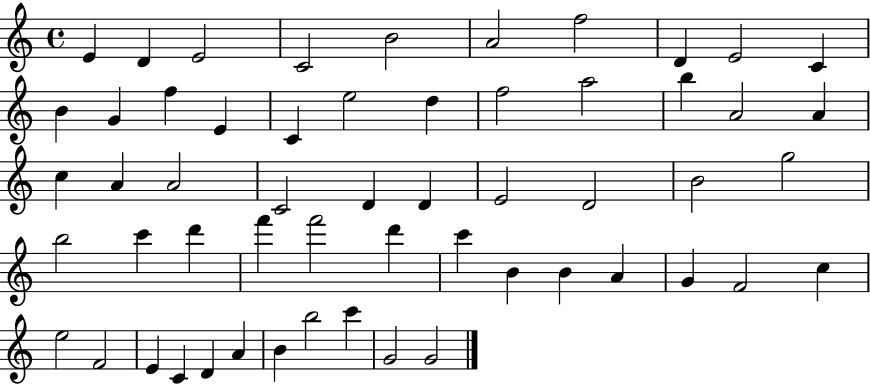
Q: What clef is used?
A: treble